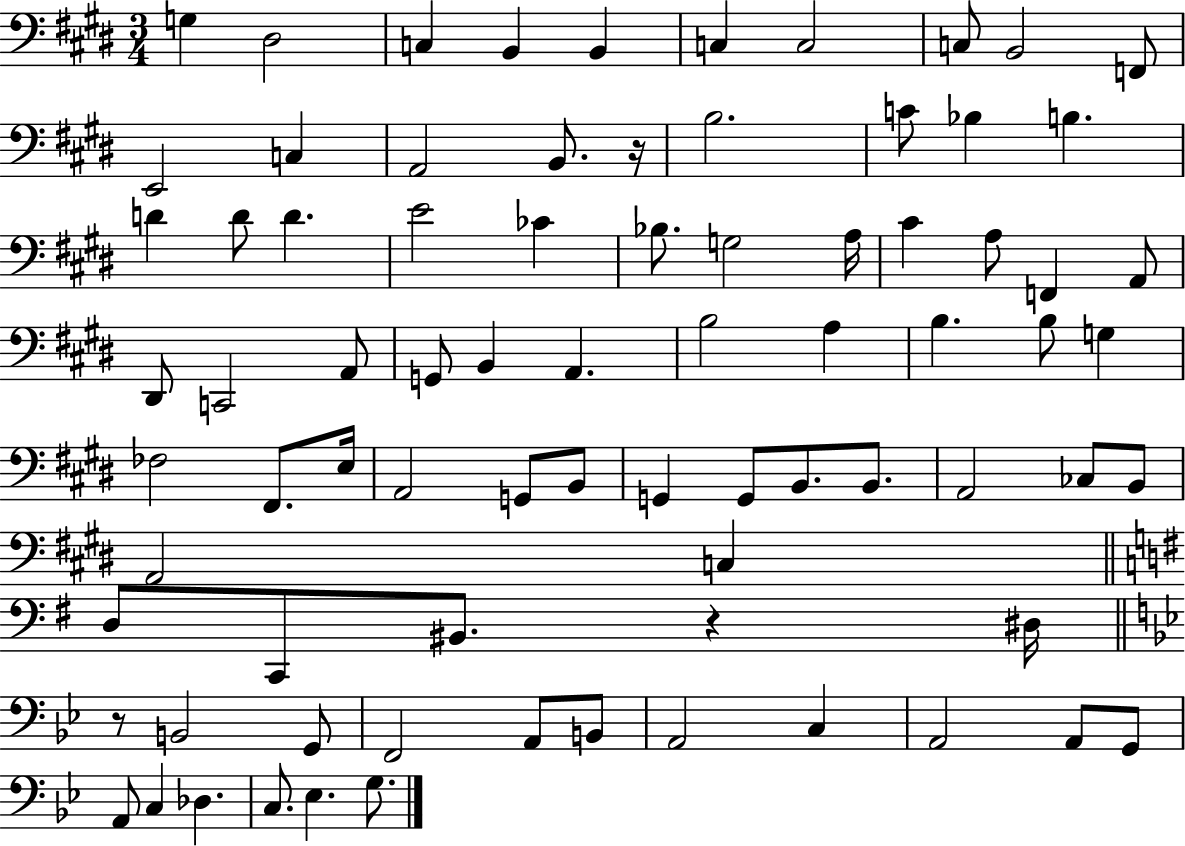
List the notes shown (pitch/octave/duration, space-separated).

G3/q D#3/h C3/q B2/q B2/q C3/q C3/h C3/e B2/h F2/e E2/h C3/q A2/h B2/e. R/s B3/h. C4/e Bb3/q B3/q. D4/q D4/e D4/q. E4/h Cb4/q Bb3/e. G3/h A3/s C#4/q A3/e F2/q A2/e D#2/e C2/h A2/e G2/e B2/q A2/q. B3/h A3/q B3/q. B3/e G3/q Fb3/h F#2/e. E3/s A2/h G2/e B2/e G2/q G2/e B2/e. B2/e. A2/h Cb3/e B2/e A2/h C3/q D3/e C2/e B#2/e. R/q D#3/s R/e B2/h G2/e F2/h A2/e B2/e A2/h C3/q A2/h A2/e G2/e A2/e C3/q Db3/q. C3/e. Eb3/q. G3/e.